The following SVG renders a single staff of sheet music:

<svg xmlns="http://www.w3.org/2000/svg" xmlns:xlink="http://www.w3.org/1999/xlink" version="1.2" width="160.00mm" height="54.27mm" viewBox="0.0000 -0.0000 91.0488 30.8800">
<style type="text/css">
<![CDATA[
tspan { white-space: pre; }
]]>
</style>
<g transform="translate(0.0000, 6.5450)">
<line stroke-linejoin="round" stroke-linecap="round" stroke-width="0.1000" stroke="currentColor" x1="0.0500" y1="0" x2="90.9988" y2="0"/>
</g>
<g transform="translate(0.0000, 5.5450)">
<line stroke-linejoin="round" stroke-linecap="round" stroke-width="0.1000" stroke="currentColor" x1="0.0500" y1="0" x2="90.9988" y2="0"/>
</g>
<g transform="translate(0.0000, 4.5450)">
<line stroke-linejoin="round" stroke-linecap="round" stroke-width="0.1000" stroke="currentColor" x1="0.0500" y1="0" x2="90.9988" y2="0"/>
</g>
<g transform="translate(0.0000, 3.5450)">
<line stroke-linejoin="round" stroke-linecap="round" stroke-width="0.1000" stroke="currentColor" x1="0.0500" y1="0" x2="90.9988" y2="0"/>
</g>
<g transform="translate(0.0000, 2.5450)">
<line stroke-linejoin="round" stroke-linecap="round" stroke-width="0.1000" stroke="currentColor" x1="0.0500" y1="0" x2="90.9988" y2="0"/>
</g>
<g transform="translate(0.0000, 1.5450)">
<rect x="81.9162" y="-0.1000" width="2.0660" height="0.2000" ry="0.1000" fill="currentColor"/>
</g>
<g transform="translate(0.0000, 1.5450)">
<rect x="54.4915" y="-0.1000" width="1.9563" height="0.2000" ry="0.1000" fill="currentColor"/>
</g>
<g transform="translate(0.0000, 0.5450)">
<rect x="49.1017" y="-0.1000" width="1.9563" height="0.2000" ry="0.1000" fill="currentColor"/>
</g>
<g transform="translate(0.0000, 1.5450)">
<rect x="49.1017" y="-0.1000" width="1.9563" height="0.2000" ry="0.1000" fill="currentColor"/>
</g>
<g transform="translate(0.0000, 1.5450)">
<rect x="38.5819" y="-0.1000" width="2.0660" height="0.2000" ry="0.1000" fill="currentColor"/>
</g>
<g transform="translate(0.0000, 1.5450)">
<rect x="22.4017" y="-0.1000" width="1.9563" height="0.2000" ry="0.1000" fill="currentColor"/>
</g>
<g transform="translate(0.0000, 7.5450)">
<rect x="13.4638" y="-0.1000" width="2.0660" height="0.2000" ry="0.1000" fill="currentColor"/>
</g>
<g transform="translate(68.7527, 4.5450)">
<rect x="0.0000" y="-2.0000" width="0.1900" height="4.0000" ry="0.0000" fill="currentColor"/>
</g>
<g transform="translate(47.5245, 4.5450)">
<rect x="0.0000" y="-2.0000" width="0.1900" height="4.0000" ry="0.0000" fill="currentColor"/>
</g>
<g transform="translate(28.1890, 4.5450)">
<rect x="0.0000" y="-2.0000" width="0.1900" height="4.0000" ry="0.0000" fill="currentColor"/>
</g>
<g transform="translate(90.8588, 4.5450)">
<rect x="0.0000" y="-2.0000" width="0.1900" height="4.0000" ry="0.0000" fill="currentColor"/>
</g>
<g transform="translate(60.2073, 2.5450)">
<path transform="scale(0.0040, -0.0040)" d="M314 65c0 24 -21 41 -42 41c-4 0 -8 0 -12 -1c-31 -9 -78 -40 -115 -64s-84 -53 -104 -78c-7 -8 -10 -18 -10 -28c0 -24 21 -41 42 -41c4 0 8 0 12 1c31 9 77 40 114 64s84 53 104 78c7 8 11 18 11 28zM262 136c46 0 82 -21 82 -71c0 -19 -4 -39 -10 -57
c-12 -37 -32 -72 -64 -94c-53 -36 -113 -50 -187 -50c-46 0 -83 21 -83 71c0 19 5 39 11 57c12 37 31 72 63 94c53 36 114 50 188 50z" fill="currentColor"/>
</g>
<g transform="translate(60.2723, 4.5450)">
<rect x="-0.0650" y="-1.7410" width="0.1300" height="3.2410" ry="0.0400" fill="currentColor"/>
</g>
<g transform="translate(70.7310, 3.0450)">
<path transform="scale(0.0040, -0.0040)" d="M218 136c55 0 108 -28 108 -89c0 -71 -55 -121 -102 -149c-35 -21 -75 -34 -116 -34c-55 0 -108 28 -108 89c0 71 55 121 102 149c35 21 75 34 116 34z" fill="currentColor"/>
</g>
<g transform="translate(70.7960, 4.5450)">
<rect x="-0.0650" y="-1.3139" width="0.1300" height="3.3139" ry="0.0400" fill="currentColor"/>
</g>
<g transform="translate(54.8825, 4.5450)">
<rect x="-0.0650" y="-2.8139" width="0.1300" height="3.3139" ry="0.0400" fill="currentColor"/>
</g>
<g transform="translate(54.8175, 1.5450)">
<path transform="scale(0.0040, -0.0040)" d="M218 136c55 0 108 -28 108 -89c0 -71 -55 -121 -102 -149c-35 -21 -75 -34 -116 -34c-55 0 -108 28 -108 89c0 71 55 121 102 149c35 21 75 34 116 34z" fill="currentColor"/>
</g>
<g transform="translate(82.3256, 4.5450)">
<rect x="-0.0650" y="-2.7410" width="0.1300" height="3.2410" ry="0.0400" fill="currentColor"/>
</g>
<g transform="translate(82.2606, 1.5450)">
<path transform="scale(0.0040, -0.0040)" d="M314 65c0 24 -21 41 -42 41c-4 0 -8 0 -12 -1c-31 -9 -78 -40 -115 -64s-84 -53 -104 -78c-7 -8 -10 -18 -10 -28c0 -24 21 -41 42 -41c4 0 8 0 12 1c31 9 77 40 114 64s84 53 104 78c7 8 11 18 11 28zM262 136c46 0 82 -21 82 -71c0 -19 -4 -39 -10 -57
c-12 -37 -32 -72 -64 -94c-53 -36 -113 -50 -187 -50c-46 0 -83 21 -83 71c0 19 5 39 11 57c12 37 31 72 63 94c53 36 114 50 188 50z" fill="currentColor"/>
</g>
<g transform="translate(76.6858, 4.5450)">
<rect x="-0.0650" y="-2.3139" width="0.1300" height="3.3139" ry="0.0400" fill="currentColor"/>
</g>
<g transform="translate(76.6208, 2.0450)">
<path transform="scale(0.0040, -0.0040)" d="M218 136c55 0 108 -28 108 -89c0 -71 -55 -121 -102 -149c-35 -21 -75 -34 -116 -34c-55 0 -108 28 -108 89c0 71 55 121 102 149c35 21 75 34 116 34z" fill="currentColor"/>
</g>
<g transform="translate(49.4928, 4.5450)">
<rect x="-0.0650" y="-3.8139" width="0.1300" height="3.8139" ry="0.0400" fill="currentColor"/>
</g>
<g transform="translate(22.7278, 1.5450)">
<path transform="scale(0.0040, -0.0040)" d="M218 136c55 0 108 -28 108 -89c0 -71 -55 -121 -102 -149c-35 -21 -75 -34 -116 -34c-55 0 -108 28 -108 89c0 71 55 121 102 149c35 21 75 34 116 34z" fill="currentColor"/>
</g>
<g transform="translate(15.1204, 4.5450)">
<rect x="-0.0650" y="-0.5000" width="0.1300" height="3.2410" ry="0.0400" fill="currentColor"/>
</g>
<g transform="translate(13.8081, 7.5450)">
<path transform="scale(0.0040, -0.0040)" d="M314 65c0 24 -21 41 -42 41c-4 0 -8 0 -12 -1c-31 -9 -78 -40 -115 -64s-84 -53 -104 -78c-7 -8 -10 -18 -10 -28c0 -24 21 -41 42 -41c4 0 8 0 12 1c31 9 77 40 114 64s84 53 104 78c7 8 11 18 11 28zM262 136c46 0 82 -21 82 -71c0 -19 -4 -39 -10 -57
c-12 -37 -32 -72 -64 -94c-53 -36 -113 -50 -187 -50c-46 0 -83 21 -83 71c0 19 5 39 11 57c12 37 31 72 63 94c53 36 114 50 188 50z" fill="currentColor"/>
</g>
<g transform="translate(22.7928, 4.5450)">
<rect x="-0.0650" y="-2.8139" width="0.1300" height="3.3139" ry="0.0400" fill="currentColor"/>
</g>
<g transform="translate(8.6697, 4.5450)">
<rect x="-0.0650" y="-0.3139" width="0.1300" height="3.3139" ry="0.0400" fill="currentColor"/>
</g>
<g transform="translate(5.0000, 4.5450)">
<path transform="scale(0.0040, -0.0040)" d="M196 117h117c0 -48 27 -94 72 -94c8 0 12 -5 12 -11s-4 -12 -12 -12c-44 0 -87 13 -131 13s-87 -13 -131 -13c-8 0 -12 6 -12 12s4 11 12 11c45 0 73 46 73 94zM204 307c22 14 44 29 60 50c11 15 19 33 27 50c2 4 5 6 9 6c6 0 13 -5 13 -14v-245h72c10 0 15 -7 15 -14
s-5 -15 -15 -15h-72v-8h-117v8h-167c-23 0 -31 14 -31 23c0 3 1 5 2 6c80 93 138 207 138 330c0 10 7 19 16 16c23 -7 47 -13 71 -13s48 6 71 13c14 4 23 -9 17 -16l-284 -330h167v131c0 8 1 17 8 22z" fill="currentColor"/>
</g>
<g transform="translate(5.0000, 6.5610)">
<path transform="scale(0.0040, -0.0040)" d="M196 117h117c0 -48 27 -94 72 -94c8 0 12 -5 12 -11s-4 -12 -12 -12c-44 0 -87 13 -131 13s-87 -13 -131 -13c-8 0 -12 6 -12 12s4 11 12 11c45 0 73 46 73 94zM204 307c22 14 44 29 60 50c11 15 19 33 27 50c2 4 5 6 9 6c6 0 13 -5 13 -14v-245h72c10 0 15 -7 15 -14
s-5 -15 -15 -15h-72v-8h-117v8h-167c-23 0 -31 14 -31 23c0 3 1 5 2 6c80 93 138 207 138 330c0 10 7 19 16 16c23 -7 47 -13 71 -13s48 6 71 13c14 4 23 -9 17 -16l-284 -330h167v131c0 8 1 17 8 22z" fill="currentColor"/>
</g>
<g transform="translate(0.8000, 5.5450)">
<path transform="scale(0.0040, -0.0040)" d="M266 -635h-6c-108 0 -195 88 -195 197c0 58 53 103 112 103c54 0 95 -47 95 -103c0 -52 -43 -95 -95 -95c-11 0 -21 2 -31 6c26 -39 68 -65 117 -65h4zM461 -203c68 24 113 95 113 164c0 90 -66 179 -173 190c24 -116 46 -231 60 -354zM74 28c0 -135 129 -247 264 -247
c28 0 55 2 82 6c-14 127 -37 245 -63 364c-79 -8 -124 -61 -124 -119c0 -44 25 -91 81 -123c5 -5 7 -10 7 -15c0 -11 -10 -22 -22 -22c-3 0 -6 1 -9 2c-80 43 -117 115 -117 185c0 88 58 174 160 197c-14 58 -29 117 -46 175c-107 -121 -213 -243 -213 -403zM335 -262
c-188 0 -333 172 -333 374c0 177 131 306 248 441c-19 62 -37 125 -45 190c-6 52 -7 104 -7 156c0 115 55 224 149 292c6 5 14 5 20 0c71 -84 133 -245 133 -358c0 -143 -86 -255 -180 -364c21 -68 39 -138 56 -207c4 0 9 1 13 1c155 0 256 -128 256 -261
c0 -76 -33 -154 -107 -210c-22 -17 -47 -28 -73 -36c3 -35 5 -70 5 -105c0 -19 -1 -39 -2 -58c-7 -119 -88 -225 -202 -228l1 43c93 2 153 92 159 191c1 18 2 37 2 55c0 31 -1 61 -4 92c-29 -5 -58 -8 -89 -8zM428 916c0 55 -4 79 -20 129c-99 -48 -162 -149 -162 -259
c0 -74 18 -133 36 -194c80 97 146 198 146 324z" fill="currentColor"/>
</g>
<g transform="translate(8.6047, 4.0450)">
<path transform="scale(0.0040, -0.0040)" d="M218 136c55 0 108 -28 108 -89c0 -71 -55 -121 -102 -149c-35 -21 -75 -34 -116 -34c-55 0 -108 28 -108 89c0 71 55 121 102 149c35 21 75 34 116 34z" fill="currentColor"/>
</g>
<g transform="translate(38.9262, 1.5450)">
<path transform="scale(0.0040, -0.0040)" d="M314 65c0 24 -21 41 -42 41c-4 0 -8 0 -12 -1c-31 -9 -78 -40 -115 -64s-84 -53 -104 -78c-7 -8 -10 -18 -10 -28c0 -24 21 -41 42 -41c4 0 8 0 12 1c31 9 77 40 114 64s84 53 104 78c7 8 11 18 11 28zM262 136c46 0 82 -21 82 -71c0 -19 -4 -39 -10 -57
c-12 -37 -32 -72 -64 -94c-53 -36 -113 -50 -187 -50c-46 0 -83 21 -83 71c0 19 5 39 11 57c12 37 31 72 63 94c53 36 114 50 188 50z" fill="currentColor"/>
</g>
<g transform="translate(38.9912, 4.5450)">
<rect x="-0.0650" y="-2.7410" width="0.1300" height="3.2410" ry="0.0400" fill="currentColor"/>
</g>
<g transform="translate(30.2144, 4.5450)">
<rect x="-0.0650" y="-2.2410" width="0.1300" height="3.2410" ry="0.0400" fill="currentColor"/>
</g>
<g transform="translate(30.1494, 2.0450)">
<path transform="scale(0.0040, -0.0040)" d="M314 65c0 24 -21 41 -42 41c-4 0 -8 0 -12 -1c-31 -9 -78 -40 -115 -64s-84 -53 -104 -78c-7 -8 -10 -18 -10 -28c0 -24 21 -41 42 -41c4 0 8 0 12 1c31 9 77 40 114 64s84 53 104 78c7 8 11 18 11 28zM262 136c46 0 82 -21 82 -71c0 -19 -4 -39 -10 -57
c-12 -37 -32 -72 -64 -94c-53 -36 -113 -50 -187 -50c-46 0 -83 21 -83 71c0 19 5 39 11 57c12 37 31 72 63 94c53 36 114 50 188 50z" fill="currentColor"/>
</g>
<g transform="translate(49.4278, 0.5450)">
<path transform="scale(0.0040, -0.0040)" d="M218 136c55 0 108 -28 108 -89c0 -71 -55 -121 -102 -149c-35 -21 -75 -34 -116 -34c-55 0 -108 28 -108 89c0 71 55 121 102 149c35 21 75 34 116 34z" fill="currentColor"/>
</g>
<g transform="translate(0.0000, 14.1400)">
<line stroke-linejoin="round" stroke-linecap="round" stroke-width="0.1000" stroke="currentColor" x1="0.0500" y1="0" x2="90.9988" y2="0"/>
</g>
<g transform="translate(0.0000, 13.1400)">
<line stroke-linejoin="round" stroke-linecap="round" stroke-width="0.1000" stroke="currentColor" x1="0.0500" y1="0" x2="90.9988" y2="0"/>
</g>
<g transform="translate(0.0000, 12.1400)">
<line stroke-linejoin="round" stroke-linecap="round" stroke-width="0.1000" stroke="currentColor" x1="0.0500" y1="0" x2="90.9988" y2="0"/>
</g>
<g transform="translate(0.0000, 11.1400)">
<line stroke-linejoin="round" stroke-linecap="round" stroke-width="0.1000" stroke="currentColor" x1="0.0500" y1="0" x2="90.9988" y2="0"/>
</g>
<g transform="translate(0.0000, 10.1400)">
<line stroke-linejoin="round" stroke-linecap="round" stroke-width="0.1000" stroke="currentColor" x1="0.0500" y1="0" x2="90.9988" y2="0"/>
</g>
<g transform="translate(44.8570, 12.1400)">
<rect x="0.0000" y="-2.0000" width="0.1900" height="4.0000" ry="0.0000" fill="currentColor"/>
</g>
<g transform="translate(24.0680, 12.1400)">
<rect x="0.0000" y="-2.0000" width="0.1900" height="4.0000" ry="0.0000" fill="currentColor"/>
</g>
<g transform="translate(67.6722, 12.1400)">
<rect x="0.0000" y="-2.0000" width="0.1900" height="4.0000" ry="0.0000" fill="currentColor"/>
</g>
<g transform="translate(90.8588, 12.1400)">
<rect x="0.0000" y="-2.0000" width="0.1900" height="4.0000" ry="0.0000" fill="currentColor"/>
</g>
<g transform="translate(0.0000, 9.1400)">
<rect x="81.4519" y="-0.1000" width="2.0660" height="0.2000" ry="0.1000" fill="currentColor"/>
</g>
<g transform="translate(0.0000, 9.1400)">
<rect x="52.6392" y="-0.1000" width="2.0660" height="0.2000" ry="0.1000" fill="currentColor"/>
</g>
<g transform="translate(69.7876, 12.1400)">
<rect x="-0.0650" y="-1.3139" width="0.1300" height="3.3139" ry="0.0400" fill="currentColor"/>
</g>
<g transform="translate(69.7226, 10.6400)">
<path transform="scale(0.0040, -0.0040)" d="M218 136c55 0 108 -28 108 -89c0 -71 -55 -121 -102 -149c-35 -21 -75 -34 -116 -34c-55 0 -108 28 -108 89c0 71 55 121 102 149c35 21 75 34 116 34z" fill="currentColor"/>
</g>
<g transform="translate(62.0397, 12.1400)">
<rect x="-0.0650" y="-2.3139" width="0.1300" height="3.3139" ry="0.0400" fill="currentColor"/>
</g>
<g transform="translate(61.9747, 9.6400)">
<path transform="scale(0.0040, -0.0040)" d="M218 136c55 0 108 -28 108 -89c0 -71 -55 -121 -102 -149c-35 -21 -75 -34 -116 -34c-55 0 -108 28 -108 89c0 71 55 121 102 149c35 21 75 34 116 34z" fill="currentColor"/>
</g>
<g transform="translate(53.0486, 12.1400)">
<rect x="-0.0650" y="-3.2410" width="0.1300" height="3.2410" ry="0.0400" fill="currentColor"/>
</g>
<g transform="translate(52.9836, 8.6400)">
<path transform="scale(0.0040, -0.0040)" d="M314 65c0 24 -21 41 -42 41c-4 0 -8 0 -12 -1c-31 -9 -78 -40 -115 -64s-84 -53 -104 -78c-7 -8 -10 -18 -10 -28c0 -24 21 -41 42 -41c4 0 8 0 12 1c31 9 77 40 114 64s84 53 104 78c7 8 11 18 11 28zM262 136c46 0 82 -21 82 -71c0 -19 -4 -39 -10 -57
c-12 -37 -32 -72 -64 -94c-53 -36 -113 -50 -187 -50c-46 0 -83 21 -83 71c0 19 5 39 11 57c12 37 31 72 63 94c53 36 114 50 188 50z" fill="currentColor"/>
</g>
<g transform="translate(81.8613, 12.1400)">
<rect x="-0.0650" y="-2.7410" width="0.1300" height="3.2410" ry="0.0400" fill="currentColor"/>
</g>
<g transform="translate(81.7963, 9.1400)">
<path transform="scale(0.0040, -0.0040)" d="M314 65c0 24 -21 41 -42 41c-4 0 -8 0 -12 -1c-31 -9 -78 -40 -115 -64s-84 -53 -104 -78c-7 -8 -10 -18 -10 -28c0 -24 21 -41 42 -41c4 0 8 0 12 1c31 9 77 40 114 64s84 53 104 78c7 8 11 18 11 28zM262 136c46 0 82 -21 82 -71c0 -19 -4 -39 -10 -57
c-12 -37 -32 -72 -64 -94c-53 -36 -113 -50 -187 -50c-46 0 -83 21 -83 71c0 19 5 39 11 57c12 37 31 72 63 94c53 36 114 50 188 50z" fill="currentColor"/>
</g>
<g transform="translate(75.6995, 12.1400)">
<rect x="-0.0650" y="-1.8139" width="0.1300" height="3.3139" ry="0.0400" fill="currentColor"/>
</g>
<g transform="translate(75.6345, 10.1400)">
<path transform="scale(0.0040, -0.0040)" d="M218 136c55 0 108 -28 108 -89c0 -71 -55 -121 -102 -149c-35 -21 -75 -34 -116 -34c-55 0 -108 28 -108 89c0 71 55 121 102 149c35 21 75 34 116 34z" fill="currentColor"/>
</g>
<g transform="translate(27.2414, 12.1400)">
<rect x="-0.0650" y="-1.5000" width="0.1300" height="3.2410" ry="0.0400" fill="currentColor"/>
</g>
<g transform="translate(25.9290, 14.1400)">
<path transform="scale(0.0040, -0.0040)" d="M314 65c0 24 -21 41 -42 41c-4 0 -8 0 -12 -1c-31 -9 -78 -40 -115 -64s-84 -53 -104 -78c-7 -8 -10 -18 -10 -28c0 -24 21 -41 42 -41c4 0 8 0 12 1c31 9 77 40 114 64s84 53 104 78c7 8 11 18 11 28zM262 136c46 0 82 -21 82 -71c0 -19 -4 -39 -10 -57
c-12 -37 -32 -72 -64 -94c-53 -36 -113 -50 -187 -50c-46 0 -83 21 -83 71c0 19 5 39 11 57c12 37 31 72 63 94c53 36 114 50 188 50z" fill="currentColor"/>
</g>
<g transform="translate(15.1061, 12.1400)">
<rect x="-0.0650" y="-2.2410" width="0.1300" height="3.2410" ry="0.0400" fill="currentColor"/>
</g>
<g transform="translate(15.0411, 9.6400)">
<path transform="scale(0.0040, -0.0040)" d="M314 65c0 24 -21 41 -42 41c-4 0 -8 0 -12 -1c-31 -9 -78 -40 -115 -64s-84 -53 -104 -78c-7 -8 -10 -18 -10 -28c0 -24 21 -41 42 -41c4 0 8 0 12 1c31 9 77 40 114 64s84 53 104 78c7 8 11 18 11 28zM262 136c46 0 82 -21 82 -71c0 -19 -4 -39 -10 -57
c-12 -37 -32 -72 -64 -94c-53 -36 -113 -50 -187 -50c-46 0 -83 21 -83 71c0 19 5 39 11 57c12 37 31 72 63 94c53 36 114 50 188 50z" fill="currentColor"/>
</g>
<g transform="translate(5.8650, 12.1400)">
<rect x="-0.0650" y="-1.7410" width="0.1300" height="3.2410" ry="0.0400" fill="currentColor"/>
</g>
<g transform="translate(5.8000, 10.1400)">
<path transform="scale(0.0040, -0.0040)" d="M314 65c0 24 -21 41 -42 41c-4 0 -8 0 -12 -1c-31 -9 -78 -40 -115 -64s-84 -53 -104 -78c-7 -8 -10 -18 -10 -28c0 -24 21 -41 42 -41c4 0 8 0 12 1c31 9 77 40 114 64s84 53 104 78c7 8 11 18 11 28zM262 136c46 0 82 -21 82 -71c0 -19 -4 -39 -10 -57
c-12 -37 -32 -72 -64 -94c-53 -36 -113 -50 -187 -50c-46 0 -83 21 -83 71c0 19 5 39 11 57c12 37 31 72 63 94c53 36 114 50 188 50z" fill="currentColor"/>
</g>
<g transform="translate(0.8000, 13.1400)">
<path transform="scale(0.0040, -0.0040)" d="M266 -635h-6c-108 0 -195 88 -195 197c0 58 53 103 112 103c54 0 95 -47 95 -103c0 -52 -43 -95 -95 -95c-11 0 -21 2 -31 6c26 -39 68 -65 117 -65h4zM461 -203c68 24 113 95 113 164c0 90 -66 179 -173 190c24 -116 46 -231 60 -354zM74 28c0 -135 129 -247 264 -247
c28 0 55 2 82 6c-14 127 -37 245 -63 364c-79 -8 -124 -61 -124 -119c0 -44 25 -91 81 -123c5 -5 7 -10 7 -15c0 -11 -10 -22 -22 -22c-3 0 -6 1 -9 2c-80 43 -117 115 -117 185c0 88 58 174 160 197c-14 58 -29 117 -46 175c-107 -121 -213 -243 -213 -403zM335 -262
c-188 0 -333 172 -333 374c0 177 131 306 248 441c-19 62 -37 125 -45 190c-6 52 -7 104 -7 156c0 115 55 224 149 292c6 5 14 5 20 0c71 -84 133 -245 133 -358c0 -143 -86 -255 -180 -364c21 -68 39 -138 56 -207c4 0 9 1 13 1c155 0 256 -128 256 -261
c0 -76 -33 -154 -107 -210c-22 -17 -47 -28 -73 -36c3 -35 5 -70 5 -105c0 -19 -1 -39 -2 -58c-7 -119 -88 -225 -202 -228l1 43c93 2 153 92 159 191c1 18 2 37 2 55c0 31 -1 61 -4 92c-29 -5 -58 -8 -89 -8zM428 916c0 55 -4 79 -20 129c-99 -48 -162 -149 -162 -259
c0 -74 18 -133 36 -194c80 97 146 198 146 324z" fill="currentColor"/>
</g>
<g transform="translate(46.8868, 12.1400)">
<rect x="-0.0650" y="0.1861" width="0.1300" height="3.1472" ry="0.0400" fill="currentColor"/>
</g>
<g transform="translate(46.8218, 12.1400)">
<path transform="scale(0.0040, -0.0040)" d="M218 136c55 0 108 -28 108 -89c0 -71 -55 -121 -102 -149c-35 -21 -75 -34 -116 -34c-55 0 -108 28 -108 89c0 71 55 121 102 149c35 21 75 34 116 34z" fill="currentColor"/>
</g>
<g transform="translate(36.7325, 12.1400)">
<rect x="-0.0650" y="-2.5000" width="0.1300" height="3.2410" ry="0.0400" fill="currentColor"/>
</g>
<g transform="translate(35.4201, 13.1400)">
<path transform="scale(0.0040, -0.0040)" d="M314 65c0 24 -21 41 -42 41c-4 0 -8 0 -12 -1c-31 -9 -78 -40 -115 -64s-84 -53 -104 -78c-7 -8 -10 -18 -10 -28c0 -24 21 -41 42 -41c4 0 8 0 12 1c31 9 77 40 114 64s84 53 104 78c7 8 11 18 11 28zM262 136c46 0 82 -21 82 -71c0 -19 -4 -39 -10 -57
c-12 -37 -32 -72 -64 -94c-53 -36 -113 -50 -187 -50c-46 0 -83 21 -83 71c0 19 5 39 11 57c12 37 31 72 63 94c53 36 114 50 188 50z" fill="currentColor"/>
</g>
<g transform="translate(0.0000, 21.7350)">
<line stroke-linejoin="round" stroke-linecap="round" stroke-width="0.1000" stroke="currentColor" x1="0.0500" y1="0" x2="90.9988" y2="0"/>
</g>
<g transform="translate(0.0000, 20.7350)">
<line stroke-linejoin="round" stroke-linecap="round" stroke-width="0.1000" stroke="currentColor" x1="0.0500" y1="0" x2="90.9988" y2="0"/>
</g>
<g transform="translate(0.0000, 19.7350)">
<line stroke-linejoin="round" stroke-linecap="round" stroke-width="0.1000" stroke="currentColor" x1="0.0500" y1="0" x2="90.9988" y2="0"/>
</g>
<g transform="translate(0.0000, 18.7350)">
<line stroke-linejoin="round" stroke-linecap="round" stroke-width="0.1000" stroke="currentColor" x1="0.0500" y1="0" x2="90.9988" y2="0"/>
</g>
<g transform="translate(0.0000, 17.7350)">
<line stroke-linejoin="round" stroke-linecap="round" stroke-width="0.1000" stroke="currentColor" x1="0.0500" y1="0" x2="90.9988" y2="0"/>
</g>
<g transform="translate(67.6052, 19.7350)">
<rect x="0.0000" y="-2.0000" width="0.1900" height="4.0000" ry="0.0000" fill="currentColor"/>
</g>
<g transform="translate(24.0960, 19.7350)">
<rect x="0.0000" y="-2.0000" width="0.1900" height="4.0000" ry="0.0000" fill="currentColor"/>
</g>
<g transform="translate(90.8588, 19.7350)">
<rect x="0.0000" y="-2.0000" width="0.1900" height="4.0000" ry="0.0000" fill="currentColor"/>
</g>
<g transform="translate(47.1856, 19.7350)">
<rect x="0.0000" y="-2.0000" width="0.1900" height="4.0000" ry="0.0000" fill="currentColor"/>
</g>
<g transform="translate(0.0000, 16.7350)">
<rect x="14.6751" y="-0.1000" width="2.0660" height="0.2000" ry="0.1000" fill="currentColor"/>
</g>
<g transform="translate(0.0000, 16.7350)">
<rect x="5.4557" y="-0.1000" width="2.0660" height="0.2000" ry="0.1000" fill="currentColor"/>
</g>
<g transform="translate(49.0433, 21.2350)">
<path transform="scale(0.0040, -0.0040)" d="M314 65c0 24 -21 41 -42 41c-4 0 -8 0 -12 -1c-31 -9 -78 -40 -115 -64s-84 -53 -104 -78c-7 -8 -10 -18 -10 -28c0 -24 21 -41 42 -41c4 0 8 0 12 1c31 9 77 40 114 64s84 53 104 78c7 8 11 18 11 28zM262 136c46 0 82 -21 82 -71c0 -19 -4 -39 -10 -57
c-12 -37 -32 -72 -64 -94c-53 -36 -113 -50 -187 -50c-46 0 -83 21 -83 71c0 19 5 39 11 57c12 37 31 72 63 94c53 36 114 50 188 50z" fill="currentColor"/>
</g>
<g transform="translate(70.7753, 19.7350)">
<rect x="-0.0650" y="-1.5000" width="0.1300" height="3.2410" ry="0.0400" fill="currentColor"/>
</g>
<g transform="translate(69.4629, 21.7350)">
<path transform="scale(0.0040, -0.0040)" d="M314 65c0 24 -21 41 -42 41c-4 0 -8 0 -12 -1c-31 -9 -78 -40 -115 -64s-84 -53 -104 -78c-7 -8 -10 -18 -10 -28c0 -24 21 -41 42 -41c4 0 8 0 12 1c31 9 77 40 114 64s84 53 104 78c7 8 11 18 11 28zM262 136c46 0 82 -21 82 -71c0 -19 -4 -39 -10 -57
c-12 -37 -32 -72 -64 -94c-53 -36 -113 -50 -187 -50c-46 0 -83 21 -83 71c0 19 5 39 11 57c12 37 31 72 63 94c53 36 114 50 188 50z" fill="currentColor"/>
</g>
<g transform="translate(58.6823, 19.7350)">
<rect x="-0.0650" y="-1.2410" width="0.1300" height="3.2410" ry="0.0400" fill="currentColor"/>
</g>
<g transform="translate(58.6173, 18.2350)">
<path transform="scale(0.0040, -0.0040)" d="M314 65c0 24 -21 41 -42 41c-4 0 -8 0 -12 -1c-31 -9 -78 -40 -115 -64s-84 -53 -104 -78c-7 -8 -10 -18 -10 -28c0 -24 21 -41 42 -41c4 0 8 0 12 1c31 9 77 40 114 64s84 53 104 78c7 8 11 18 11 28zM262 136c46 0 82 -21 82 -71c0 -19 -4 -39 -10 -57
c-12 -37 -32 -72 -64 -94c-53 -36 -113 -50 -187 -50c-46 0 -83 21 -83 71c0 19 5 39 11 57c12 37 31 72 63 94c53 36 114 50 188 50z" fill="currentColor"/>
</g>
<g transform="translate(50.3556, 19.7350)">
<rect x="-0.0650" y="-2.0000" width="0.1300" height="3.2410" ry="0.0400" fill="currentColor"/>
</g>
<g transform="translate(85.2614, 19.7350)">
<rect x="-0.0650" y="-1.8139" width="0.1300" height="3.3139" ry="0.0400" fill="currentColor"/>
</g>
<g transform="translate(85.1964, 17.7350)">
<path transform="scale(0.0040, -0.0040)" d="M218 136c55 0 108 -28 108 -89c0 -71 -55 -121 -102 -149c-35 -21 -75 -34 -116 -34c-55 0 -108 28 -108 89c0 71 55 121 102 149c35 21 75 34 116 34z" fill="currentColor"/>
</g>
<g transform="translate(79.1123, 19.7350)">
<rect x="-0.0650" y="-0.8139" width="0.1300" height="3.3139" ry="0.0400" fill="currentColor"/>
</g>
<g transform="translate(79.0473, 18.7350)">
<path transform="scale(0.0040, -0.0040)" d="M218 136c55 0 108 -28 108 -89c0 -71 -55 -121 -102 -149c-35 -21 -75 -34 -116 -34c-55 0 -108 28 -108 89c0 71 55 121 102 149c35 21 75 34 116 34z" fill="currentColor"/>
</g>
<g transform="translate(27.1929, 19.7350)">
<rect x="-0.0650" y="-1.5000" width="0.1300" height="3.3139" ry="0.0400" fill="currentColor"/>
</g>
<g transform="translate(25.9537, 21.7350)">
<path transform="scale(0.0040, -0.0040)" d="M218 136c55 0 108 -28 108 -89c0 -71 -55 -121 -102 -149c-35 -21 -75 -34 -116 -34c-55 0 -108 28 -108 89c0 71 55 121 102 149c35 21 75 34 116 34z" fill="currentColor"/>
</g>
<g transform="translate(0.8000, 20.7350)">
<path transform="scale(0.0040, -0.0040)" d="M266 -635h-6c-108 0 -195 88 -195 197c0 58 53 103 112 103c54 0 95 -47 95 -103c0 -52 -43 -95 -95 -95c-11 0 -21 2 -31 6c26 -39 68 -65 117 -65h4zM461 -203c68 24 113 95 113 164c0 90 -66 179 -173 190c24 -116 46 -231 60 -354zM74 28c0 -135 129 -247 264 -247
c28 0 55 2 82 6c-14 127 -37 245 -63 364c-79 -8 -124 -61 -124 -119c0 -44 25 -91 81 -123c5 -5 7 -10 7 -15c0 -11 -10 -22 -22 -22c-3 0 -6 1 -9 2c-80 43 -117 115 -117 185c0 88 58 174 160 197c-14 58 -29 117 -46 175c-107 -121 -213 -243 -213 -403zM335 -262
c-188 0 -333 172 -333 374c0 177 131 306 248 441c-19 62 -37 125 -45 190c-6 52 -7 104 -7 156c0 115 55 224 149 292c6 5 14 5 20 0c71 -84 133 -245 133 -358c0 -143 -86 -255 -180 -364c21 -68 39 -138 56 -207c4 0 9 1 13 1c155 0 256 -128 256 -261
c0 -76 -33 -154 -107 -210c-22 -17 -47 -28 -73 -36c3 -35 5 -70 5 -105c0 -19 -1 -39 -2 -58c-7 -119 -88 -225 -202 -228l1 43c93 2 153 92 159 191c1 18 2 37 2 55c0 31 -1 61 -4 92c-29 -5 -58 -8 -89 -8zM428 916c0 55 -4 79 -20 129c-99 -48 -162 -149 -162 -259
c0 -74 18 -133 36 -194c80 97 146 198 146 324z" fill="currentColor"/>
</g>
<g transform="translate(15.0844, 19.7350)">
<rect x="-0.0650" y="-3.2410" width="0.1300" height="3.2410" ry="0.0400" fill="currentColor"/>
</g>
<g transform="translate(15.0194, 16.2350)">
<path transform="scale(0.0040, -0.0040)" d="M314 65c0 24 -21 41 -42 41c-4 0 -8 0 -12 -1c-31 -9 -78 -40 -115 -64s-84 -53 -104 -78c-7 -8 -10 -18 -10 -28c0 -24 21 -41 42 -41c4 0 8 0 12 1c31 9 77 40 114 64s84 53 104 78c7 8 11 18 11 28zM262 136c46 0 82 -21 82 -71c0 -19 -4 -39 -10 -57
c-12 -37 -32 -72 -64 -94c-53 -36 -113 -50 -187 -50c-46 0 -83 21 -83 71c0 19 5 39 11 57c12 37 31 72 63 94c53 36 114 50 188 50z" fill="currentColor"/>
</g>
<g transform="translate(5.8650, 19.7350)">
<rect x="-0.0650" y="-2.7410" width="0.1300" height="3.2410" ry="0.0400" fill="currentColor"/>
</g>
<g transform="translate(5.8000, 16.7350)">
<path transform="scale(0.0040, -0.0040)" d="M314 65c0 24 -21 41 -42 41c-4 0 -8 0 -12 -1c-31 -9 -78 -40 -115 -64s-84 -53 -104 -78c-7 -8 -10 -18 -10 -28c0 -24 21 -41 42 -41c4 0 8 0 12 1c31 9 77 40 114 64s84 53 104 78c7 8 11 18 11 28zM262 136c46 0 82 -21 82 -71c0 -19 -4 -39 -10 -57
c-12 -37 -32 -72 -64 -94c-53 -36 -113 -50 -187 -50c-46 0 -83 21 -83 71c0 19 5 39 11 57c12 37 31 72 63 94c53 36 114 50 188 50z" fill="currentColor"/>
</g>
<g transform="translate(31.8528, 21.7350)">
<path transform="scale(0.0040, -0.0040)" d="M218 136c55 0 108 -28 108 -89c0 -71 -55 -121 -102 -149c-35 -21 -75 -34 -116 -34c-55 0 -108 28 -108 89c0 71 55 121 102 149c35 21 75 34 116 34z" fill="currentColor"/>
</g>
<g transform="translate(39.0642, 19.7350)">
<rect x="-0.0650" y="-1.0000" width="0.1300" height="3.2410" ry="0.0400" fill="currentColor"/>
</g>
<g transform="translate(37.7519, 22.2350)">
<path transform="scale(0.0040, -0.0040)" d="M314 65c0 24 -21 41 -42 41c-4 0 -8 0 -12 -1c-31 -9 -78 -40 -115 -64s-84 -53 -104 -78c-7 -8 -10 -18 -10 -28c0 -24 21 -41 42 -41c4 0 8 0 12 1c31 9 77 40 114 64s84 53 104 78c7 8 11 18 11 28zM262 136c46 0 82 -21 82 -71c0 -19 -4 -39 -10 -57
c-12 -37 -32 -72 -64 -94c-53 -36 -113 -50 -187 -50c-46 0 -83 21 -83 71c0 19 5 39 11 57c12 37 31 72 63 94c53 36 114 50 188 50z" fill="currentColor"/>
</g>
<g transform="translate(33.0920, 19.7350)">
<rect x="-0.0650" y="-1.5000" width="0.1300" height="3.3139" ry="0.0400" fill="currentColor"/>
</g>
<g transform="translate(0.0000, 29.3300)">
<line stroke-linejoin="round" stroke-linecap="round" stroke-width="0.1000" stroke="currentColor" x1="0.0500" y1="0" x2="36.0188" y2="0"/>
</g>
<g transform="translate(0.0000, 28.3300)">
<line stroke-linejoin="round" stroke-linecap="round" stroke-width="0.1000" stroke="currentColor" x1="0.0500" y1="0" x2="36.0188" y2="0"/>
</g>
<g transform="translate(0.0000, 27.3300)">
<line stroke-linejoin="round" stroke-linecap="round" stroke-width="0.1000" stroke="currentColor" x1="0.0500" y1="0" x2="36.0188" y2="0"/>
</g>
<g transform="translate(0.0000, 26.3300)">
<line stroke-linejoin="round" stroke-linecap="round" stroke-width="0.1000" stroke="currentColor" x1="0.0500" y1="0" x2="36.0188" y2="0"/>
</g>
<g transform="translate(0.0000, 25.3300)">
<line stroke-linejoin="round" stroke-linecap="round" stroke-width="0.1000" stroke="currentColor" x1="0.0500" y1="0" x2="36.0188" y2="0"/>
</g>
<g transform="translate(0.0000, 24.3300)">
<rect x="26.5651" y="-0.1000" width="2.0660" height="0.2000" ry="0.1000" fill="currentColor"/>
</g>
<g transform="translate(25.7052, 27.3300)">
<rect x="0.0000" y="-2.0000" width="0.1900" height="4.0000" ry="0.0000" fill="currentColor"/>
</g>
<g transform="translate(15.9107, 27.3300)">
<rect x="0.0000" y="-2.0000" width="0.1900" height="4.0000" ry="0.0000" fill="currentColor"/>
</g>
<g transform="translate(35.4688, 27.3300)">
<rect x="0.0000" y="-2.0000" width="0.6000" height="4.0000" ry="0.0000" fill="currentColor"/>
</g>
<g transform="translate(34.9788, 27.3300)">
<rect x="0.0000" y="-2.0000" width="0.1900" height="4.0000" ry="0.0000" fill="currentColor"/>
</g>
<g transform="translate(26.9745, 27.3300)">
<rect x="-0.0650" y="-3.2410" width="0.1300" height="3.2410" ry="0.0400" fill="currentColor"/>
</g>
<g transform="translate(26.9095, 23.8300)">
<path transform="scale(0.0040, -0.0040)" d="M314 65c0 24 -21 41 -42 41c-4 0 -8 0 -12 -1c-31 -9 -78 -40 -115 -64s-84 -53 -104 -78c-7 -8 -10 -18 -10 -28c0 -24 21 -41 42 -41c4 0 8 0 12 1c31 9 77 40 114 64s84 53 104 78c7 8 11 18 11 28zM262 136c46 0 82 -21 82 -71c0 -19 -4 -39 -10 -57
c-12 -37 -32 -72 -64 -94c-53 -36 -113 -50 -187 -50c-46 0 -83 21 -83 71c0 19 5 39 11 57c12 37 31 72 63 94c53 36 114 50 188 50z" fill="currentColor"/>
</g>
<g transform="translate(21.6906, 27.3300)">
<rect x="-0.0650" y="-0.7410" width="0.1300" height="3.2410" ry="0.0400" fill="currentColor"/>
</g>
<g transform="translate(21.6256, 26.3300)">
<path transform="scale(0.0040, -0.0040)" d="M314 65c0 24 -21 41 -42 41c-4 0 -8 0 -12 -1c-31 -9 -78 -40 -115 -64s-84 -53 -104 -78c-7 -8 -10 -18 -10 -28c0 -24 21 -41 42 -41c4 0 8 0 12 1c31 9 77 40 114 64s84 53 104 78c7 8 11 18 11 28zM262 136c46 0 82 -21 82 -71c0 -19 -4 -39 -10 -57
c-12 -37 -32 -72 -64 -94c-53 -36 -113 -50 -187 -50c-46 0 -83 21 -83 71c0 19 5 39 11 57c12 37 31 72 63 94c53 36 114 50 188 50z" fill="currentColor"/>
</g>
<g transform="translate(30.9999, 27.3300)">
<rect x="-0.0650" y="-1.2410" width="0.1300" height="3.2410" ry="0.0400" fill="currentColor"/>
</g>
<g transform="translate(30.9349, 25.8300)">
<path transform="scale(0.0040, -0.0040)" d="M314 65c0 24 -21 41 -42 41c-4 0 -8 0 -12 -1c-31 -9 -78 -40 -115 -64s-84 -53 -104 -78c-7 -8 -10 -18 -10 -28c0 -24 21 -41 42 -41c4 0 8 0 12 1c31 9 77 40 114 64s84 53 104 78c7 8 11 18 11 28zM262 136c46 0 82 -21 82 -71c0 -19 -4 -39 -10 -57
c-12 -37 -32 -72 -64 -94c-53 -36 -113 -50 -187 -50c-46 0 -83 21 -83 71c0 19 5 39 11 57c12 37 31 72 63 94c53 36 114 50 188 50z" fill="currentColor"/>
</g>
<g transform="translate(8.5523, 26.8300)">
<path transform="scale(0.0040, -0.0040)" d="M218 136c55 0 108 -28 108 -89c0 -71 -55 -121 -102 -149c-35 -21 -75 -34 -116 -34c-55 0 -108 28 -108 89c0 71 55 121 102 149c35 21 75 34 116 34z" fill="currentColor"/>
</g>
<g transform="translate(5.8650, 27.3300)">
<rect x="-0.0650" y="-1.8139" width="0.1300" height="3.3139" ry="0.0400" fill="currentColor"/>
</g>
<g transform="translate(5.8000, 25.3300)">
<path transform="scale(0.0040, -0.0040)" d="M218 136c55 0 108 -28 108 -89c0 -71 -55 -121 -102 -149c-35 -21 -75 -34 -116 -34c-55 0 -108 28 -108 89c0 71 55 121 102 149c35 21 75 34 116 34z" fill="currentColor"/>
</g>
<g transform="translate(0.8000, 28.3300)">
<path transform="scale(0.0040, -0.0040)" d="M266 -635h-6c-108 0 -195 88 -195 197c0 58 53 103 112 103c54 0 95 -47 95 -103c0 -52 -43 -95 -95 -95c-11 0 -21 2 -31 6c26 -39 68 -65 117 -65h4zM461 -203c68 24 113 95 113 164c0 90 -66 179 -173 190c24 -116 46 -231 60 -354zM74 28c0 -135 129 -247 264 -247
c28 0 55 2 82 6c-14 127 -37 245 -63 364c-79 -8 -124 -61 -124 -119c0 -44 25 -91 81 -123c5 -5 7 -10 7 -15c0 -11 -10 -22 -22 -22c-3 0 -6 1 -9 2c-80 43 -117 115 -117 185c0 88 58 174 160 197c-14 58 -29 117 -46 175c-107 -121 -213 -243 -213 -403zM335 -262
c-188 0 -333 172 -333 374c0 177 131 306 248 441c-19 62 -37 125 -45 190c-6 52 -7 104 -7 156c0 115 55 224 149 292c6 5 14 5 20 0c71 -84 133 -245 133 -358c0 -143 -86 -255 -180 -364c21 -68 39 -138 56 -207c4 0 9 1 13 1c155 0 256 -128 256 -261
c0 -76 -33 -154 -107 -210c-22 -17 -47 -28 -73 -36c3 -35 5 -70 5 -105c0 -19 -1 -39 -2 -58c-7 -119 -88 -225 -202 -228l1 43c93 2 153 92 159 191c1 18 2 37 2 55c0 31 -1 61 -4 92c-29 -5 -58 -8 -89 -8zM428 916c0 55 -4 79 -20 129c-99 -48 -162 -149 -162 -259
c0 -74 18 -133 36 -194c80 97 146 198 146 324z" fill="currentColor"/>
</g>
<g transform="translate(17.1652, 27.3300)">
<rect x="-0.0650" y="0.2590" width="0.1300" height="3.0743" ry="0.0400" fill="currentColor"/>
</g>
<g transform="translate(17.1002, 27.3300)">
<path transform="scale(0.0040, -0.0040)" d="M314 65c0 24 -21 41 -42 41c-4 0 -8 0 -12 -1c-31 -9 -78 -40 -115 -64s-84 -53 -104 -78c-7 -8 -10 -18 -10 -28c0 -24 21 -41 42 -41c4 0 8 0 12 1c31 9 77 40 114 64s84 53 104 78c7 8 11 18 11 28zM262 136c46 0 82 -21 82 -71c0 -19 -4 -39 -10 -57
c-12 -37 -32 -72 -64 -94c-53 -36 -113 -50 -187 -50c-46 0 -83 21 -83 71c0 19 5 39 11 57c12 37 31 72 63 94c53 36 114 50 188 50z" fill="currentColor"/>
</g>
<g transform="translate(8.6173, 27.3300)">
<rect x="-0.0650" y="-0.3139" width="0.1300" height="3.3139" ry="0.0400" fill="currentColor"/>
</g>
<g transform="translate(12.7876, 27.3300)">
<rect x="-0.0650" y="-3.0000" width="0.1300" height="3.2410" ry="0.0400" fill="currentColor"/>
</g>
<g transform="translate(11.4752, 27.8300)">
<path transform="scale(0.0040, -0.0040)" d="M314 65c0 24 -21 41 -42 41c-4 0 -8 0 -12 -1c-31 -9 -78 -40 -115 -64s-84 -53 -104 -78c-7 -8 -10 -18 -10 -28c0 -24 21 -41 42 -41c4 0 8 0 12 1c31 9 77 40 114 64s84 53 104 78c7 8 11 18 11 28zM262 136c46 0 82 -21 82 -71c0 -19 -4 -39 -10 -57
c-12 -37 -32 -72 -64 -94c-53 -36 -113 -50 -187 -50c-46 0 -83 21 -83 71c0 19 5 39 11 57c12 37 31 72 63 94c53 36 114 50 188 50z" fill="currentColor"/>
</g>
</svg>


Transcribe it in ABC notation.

X:1
T:
M:4/4
L:1/8
K:C
c2 C4 a2 | g4 a4 | c'2 a2 f4 | e2 g2 a4 |
f4 g4 | E4 G4 | B2 b4 g2 | e2 f2 a4 |
a4 b4 | E2 E2 D4 | F4 e4 | E4 d2 f2 |
f2 c2 A4 | B4 d4 | b4 e4 |]